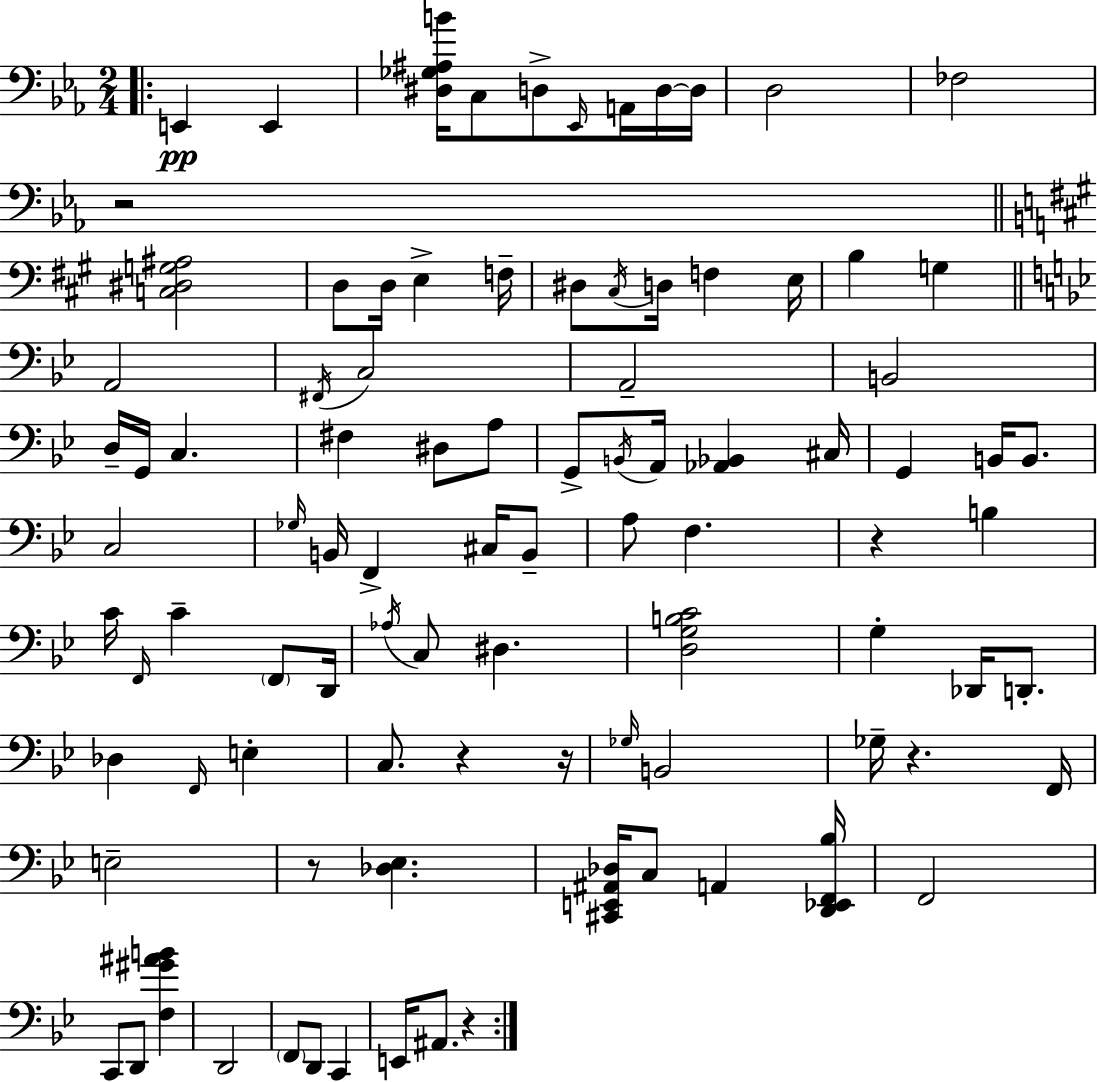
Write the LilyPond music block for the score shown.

{
  \clef bass
  \numericTimeSignature
  \time 2/4
  \key c \minor
  \repeat volta 2 { \bar ".|:" e,4\pp e,4 | <dis ges ais b'>16 c8 d8-> \grace { ees,16 } a,16 d16~ d16 | d2 | fes2 | \break r2 | \bar "||" \break \key a \major <c dis g ais>2 | d8 d16 e4-> f16-- | dis8 \acciaccatura { cis16 } d16 f4 e16 | b4 g4 | \break \bar "||" \break \key bes \major a,2 | \acciaccatura { fis,16 } c2 | a,2-- | b,2 | \break d16-- g,16 c4. | fis4 dis8 a8 | g,8-> \acciaccatura { b,16 } a,16 <aes, bes,>4 cis16 | g,4 b,16 b,8. | \break c2 | \grace { ges16 } b,16 f,4-> cis16 b,8-- | a8 f4. | r4 b4 | \break c'16 \grace { f,16 } c'4-- \parenthesize f,8 d,16 | \acciaccatura { aes16 } c8 dis4. | <d g b c'>2 | g4-. des,16 d,8.-. | \break des4 \grace { f,16 } e4-. | c8. r4 r16 | \grace { ges16 } b,2 | ges16-- r4. f,16 | \break e2-- | r8 <des ees>4. | <cis, e, ais, des>16 c8 a,4 <d, ees, f, bes>16 | f,2 | \break c,8 d,8 <f gis' ais' b'>4 | d,2 | \parenthesize f,8 d,8 c,4 | e,16 ais,8. r4 | \break }
}